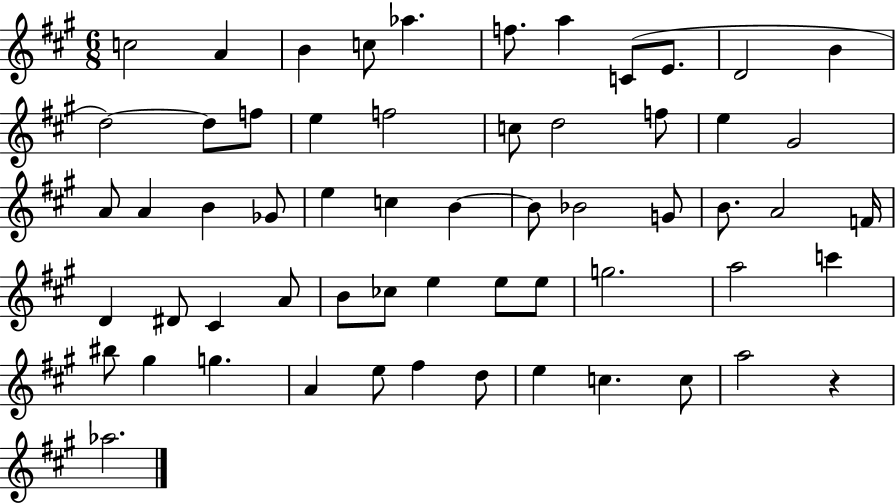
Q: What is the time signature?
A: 6/8